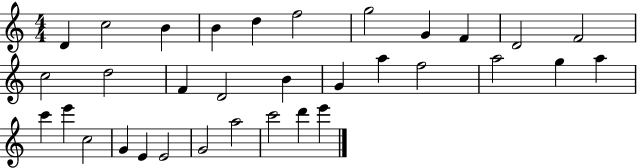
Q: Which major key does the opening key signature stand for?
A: C major